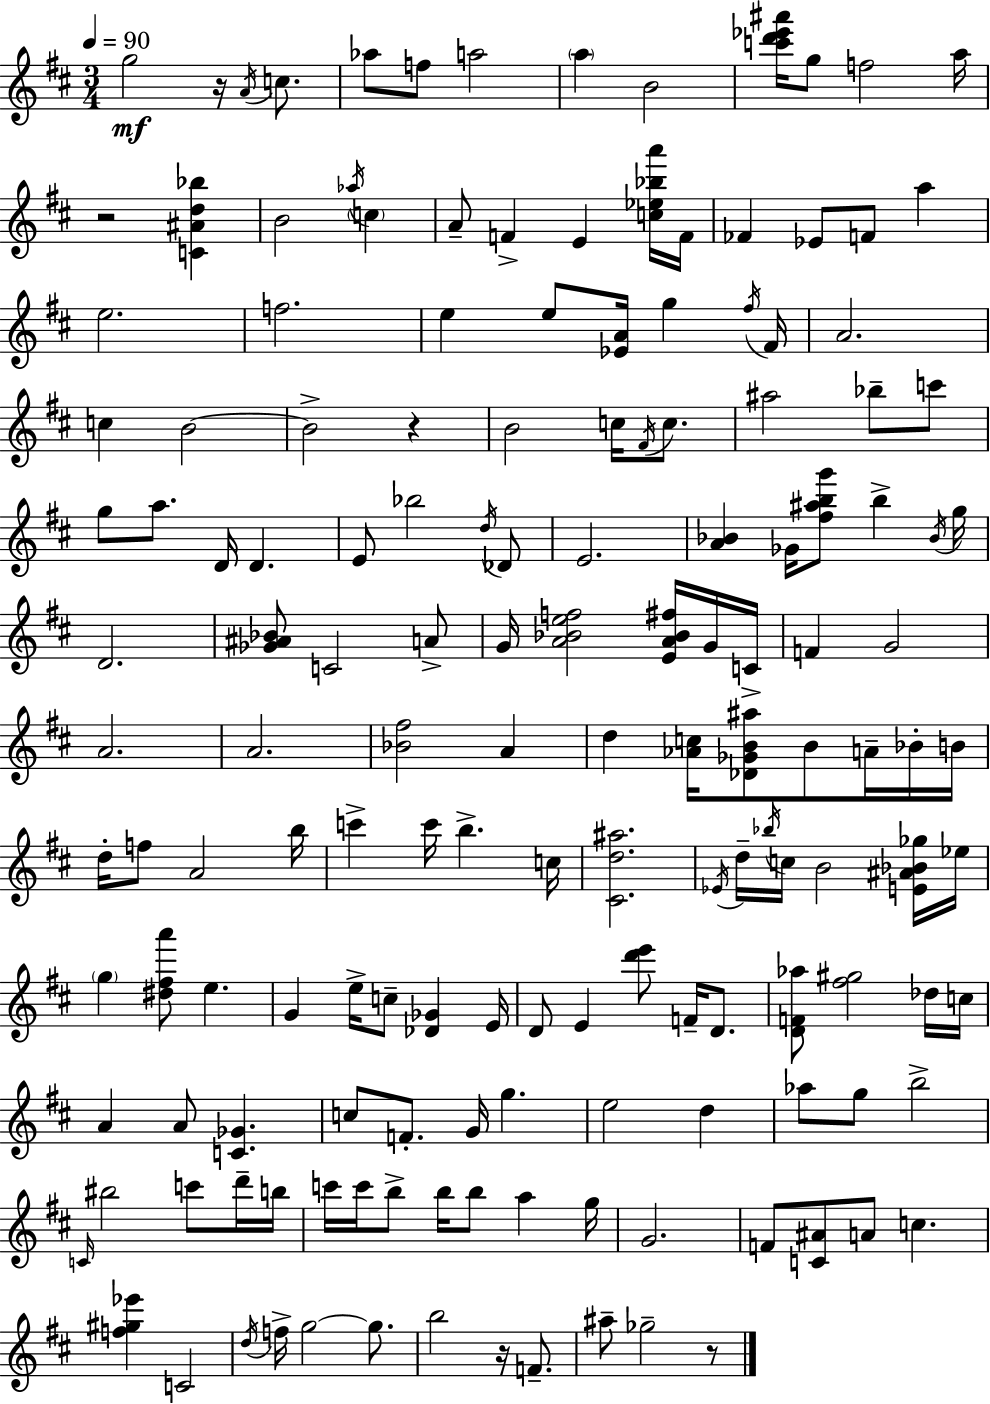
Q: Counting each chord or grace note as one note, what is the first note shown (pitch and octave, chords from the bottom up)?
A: G5